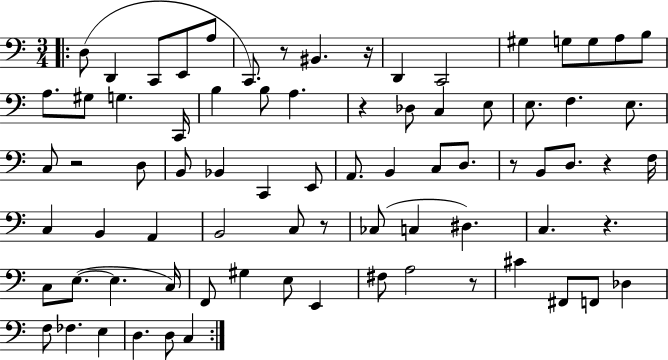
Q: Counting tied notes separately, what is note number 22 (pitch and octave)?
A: Db3